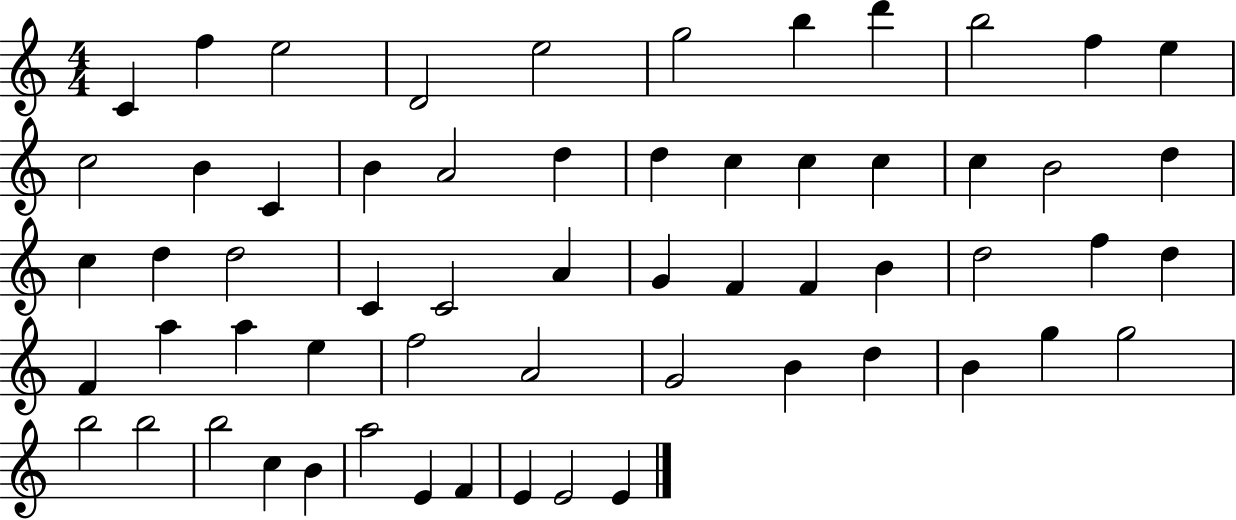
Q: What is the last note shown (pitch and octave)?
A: E4